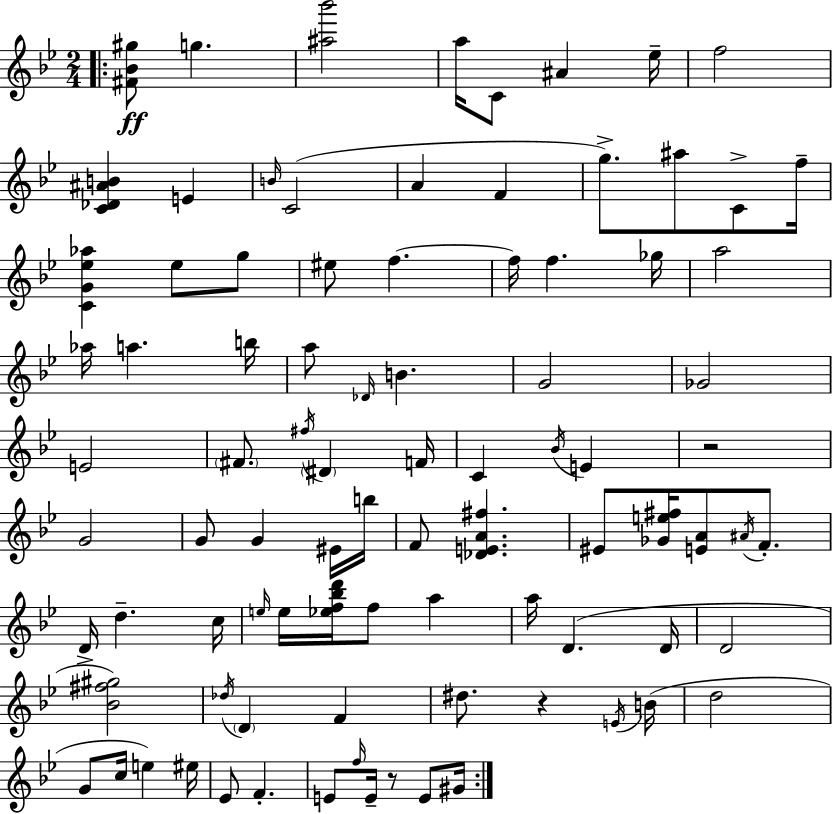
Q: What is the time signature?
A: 2/4